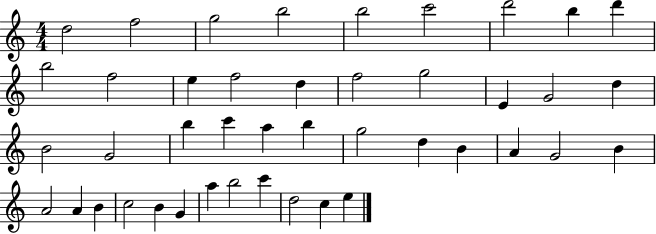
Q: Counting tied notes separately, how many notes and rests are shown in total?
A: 43